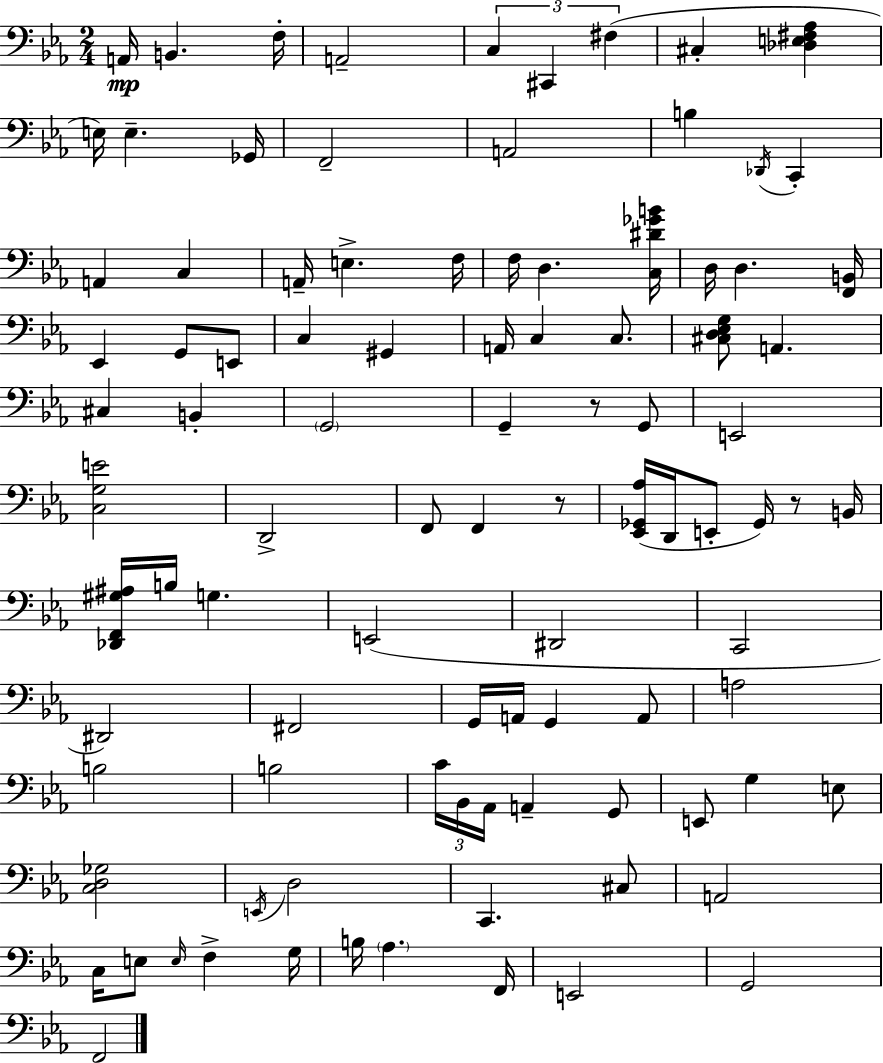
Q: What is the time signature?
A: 2/4